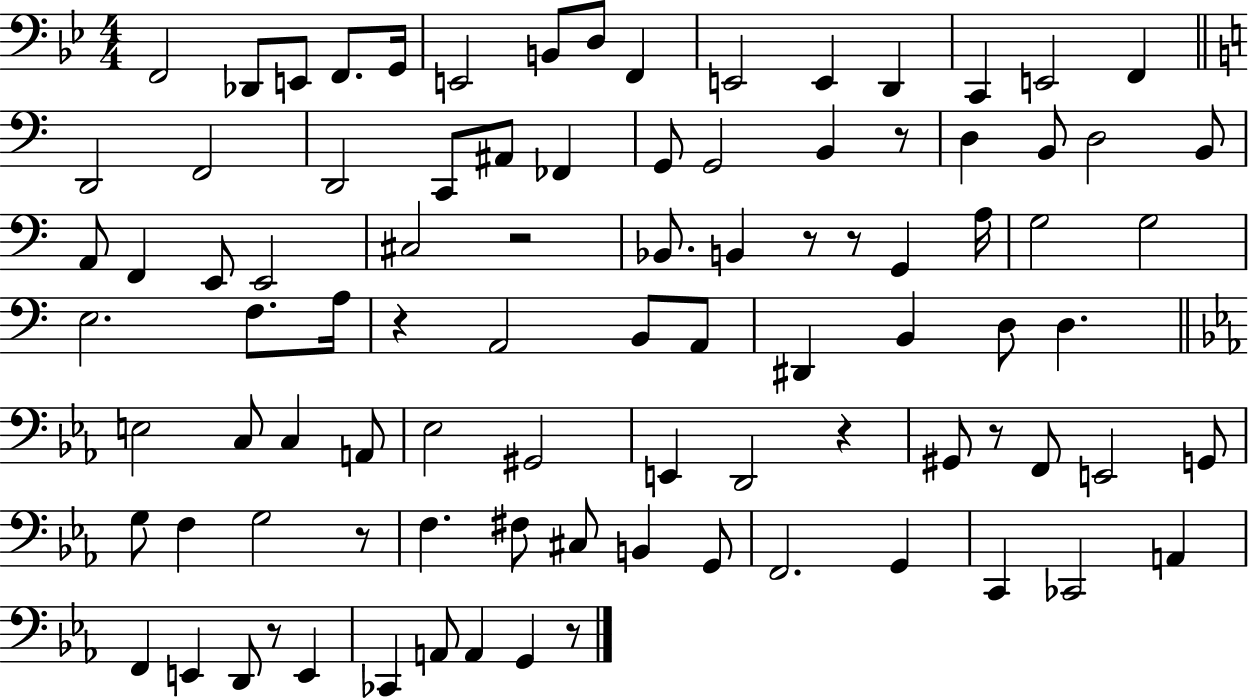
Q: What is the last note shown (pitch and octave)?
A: G2